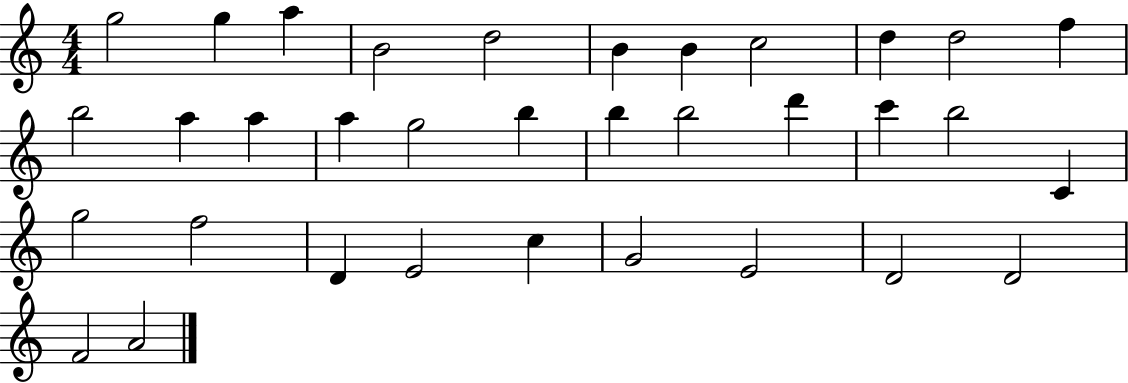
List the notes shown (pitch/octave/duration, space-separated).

G5/h G5/q A5/q B4/h D5/h B4/q B4/q C5/h D5/q D5/h F5/q B5/h A5/q A5/q A5/q G5/h B5/q B5/q B5/h D6/q C6/q B5/h C4/q G5/h F5/h D4/q E4/h C5/q G4/h E4/h D4/h D4/h F4/h A4/h